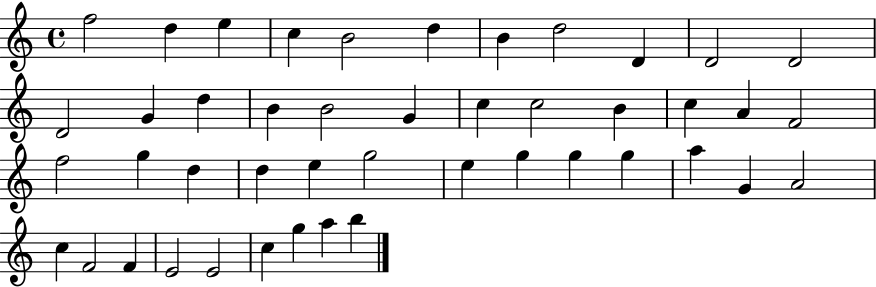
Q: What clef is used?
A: treble